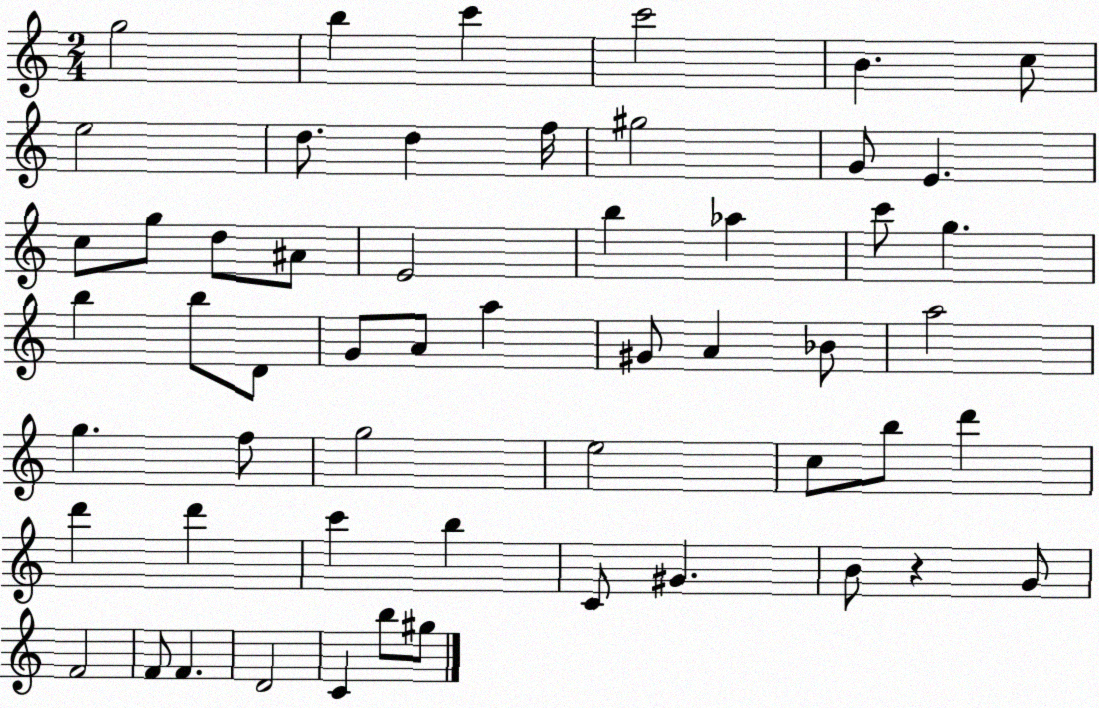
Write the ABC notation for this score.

X:1
T:
M:2/4
L:1/8
K:C
g4 | b2 c'2 | c'4 | B3 c |
e4 | d3/2 d2 f/2 | ^g4 | G E3 |
c g d ^A | E4 | b2 _a2 | c' g3 |
b2 b D | G A a2 | ^G A2 _B | a4 |
g3 f | g4 | e4 | c b d'2 |
d'2 d'2 | c'2 b2 | C ^G3 | B z2 G |
F4 | F F3 | D4 | C2 b ^g |]